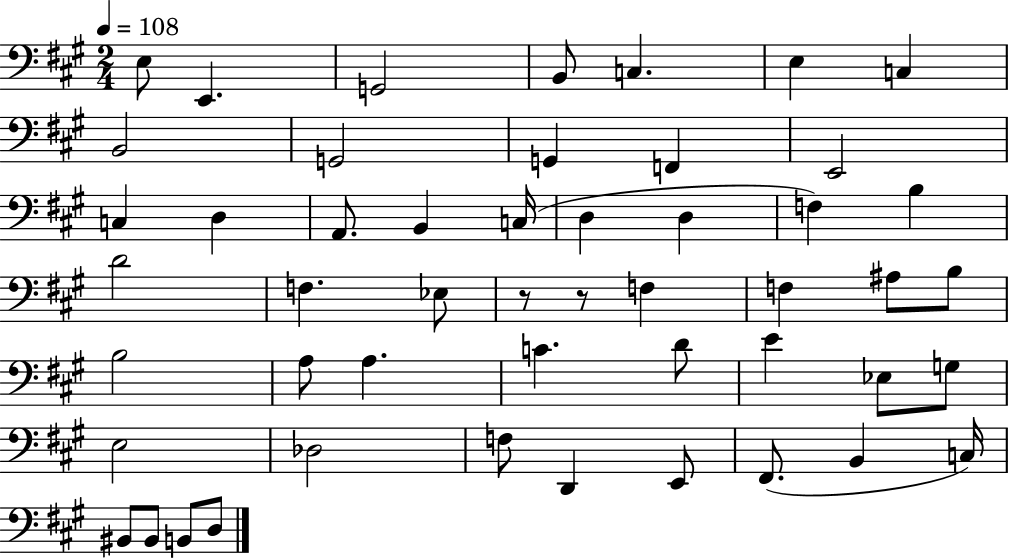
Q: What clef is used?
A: bass